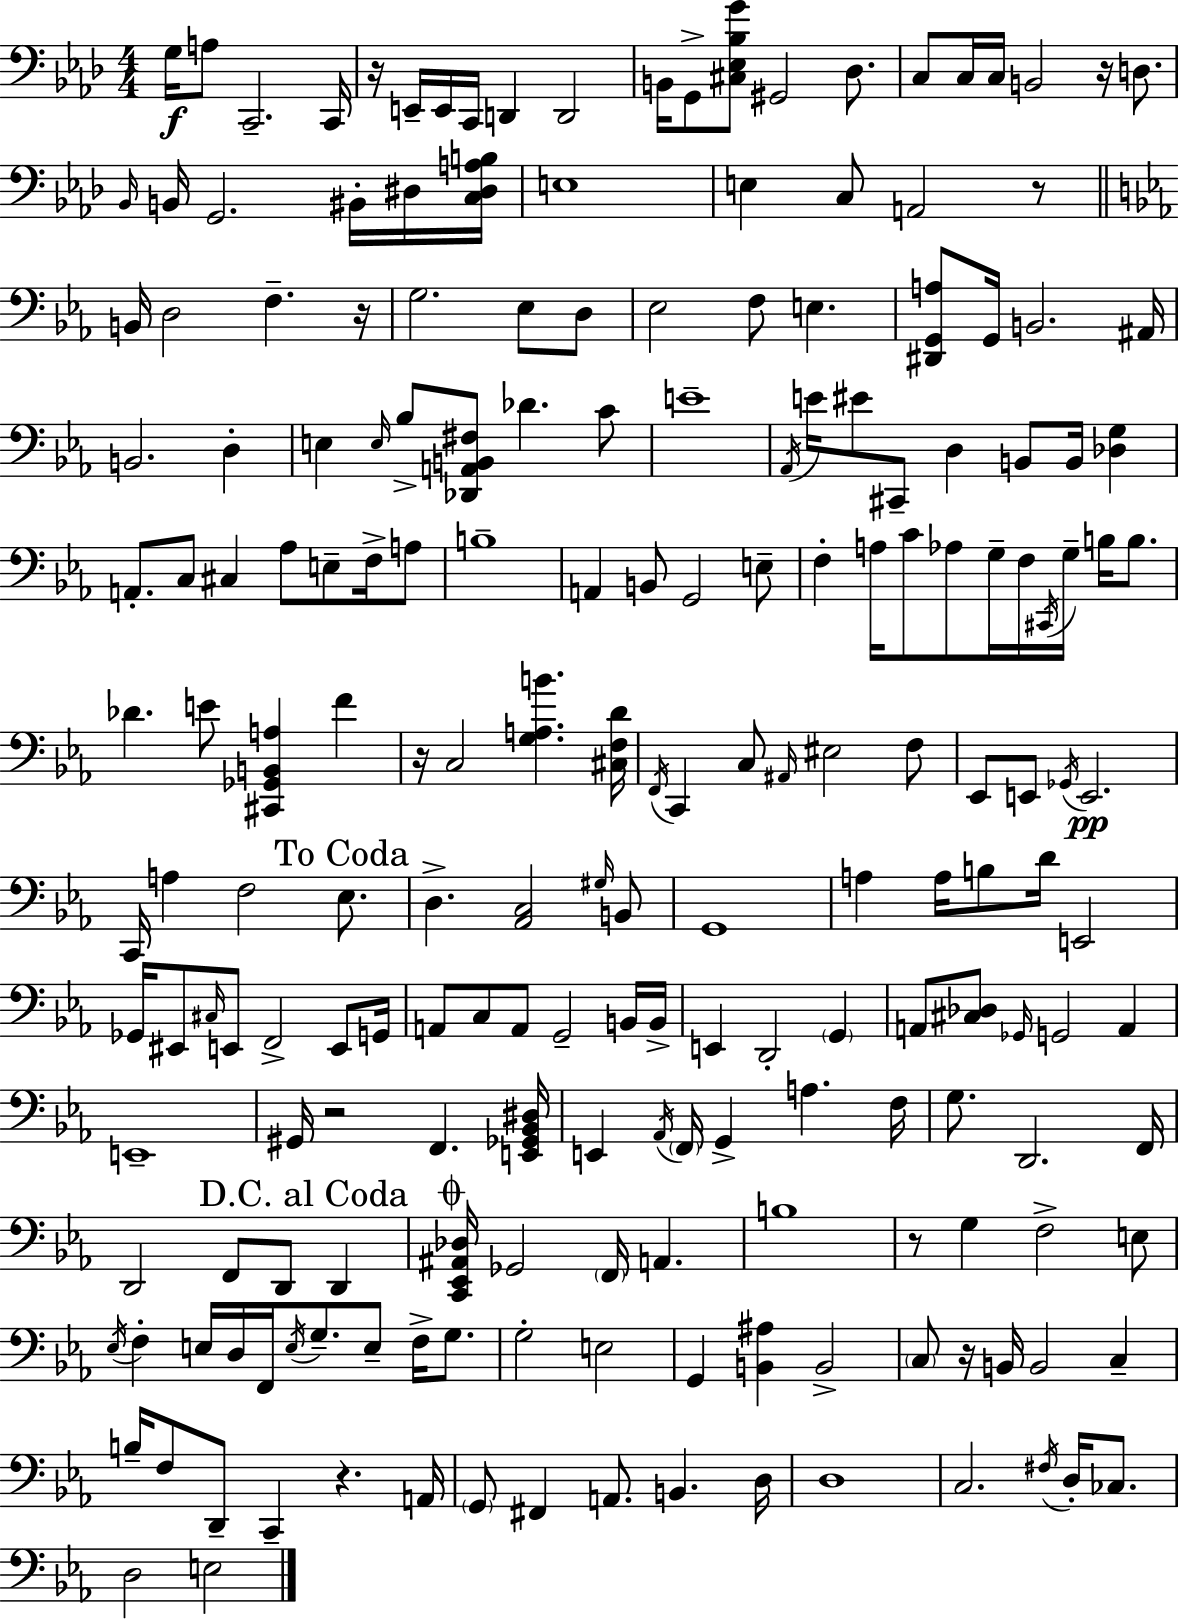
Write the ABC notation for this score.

X:1
T:
M:4/4
L:1/8
K:Fm clef=bass
!f!G,/2 =A, !tenuto!C,,6 C,,/2 | z/2 !tenuto!=E,,/2 =E,,/2 C,,/2 =D,,2 =D,,4 | =B,,/2 !accent!G,, [^C,E,_B,G] ^G,,4 D,3/2 | C, C,/2 C,/2 =B,,4 z/2 =D,3/2 |
{B,,/2} =B,,/2 G,,6 .^B,,/2 ^D,/2 [C,^D,=A,=B,]/2 | =E,8 | =E,2 C, =A,,4 z ||
K:Cm clef=bass
=B,,/2 D,4 !tenuto!F,3 z/2 | G,6 E, D, | E,4 F, =E,3 | [^D,,G,,=A,] G,,/2 =B,,6 ^A,,/2 |
=B,,6 .D,2 | =E,2 {=E,/2} !accent!B, [_D,,=A,,=B,,^F,] _D3 C | !tenuto!=E8 | {/A,,/2} =E/2 ^E !tenuto!^C,, D,2 =B,, =B,,/2 [_D,G,]2 |
.=A,,3/2 C, ^C,2 _A, !tenuto!=E, !accent!F,/2 =A, | !tenuto!=B,8 | =A,,2 =B,, G,,4 !tenuto!=E, | .F,2 =A,/2 C _A, !tenuto!G,/2 F,/2 {/^C,,/2} !tenuto!G,/2 =B,/2 =B,3/2 |
_D3 =E [^C,,_G,,=B,,=A,]2 F2 | z/2 C,4 [G,=A,=B]3 [^C,F,D]/2 | {/F,,/2} C,,2 C, {^A,,/2} ^E,4 F, | E,, =E,, {/_G,,/2} !pp!=E,,6 |
C,,/2 =A,2 F,4 E,3/2 "^To Coda"| !accent!D,3 [A,,C,]4 {^G,/2} =B,, | G,,8 | =A,2 =A,/2 =B, D/2 =E,,4 |
_G,,/2 ^E,, {^C,/2} =E,, !accent!F,,4 =E,, =G,,/2 | =A,, C, =A,, !tenuto!G,,4 =B,,/2 !accent!=B,,/2 | =E,,2 .D,,4 G,,2 | =A,, [^C,_D,] {_G,,/2} =G,,4 =A,,2 |
!tenuto!=E,,8 | ^G,,/2 z4 F,,3 [=E,,_G,,B,,^D,]/2 | =E,,2 {/A,,/2} F,,/2 !accent!G,,2 =A,3 F,/2 | G,3/2 D,,6 F,,/2 |
D,,4 F,, D,, D,,2 "^D.C. al Coda"| !coda![C,,E,,^A,,_D,]/2 _G,,4 F,,/2 =A,,3 | =B,8 | z G,2 !accent!F,4 =E, |
{/E,/2} .F,2 =E,/2 D,/2 F,,/2 {/=E,/2} !tenuto!G,3/2 !tenuto!=E, !accent!F,/2 G,3/2 | .G,4 =E,4 | G,,2 [=B,,^A,]2 !accent!=B,,4 | C, z/2 =B,,/2 =B,,4 !tenuto!C,2 |
!tenuto!=B,/2 F, !tenuto!D,, !tenuto!C,,2 z3 =A,,/2 | G,, ^F,,2 =A,,3/2 =B,,3 D,/2 | D,8 | C,6 {/^F,/2} .D,/2 _C,3/2 |
D,4 =E,4 |]